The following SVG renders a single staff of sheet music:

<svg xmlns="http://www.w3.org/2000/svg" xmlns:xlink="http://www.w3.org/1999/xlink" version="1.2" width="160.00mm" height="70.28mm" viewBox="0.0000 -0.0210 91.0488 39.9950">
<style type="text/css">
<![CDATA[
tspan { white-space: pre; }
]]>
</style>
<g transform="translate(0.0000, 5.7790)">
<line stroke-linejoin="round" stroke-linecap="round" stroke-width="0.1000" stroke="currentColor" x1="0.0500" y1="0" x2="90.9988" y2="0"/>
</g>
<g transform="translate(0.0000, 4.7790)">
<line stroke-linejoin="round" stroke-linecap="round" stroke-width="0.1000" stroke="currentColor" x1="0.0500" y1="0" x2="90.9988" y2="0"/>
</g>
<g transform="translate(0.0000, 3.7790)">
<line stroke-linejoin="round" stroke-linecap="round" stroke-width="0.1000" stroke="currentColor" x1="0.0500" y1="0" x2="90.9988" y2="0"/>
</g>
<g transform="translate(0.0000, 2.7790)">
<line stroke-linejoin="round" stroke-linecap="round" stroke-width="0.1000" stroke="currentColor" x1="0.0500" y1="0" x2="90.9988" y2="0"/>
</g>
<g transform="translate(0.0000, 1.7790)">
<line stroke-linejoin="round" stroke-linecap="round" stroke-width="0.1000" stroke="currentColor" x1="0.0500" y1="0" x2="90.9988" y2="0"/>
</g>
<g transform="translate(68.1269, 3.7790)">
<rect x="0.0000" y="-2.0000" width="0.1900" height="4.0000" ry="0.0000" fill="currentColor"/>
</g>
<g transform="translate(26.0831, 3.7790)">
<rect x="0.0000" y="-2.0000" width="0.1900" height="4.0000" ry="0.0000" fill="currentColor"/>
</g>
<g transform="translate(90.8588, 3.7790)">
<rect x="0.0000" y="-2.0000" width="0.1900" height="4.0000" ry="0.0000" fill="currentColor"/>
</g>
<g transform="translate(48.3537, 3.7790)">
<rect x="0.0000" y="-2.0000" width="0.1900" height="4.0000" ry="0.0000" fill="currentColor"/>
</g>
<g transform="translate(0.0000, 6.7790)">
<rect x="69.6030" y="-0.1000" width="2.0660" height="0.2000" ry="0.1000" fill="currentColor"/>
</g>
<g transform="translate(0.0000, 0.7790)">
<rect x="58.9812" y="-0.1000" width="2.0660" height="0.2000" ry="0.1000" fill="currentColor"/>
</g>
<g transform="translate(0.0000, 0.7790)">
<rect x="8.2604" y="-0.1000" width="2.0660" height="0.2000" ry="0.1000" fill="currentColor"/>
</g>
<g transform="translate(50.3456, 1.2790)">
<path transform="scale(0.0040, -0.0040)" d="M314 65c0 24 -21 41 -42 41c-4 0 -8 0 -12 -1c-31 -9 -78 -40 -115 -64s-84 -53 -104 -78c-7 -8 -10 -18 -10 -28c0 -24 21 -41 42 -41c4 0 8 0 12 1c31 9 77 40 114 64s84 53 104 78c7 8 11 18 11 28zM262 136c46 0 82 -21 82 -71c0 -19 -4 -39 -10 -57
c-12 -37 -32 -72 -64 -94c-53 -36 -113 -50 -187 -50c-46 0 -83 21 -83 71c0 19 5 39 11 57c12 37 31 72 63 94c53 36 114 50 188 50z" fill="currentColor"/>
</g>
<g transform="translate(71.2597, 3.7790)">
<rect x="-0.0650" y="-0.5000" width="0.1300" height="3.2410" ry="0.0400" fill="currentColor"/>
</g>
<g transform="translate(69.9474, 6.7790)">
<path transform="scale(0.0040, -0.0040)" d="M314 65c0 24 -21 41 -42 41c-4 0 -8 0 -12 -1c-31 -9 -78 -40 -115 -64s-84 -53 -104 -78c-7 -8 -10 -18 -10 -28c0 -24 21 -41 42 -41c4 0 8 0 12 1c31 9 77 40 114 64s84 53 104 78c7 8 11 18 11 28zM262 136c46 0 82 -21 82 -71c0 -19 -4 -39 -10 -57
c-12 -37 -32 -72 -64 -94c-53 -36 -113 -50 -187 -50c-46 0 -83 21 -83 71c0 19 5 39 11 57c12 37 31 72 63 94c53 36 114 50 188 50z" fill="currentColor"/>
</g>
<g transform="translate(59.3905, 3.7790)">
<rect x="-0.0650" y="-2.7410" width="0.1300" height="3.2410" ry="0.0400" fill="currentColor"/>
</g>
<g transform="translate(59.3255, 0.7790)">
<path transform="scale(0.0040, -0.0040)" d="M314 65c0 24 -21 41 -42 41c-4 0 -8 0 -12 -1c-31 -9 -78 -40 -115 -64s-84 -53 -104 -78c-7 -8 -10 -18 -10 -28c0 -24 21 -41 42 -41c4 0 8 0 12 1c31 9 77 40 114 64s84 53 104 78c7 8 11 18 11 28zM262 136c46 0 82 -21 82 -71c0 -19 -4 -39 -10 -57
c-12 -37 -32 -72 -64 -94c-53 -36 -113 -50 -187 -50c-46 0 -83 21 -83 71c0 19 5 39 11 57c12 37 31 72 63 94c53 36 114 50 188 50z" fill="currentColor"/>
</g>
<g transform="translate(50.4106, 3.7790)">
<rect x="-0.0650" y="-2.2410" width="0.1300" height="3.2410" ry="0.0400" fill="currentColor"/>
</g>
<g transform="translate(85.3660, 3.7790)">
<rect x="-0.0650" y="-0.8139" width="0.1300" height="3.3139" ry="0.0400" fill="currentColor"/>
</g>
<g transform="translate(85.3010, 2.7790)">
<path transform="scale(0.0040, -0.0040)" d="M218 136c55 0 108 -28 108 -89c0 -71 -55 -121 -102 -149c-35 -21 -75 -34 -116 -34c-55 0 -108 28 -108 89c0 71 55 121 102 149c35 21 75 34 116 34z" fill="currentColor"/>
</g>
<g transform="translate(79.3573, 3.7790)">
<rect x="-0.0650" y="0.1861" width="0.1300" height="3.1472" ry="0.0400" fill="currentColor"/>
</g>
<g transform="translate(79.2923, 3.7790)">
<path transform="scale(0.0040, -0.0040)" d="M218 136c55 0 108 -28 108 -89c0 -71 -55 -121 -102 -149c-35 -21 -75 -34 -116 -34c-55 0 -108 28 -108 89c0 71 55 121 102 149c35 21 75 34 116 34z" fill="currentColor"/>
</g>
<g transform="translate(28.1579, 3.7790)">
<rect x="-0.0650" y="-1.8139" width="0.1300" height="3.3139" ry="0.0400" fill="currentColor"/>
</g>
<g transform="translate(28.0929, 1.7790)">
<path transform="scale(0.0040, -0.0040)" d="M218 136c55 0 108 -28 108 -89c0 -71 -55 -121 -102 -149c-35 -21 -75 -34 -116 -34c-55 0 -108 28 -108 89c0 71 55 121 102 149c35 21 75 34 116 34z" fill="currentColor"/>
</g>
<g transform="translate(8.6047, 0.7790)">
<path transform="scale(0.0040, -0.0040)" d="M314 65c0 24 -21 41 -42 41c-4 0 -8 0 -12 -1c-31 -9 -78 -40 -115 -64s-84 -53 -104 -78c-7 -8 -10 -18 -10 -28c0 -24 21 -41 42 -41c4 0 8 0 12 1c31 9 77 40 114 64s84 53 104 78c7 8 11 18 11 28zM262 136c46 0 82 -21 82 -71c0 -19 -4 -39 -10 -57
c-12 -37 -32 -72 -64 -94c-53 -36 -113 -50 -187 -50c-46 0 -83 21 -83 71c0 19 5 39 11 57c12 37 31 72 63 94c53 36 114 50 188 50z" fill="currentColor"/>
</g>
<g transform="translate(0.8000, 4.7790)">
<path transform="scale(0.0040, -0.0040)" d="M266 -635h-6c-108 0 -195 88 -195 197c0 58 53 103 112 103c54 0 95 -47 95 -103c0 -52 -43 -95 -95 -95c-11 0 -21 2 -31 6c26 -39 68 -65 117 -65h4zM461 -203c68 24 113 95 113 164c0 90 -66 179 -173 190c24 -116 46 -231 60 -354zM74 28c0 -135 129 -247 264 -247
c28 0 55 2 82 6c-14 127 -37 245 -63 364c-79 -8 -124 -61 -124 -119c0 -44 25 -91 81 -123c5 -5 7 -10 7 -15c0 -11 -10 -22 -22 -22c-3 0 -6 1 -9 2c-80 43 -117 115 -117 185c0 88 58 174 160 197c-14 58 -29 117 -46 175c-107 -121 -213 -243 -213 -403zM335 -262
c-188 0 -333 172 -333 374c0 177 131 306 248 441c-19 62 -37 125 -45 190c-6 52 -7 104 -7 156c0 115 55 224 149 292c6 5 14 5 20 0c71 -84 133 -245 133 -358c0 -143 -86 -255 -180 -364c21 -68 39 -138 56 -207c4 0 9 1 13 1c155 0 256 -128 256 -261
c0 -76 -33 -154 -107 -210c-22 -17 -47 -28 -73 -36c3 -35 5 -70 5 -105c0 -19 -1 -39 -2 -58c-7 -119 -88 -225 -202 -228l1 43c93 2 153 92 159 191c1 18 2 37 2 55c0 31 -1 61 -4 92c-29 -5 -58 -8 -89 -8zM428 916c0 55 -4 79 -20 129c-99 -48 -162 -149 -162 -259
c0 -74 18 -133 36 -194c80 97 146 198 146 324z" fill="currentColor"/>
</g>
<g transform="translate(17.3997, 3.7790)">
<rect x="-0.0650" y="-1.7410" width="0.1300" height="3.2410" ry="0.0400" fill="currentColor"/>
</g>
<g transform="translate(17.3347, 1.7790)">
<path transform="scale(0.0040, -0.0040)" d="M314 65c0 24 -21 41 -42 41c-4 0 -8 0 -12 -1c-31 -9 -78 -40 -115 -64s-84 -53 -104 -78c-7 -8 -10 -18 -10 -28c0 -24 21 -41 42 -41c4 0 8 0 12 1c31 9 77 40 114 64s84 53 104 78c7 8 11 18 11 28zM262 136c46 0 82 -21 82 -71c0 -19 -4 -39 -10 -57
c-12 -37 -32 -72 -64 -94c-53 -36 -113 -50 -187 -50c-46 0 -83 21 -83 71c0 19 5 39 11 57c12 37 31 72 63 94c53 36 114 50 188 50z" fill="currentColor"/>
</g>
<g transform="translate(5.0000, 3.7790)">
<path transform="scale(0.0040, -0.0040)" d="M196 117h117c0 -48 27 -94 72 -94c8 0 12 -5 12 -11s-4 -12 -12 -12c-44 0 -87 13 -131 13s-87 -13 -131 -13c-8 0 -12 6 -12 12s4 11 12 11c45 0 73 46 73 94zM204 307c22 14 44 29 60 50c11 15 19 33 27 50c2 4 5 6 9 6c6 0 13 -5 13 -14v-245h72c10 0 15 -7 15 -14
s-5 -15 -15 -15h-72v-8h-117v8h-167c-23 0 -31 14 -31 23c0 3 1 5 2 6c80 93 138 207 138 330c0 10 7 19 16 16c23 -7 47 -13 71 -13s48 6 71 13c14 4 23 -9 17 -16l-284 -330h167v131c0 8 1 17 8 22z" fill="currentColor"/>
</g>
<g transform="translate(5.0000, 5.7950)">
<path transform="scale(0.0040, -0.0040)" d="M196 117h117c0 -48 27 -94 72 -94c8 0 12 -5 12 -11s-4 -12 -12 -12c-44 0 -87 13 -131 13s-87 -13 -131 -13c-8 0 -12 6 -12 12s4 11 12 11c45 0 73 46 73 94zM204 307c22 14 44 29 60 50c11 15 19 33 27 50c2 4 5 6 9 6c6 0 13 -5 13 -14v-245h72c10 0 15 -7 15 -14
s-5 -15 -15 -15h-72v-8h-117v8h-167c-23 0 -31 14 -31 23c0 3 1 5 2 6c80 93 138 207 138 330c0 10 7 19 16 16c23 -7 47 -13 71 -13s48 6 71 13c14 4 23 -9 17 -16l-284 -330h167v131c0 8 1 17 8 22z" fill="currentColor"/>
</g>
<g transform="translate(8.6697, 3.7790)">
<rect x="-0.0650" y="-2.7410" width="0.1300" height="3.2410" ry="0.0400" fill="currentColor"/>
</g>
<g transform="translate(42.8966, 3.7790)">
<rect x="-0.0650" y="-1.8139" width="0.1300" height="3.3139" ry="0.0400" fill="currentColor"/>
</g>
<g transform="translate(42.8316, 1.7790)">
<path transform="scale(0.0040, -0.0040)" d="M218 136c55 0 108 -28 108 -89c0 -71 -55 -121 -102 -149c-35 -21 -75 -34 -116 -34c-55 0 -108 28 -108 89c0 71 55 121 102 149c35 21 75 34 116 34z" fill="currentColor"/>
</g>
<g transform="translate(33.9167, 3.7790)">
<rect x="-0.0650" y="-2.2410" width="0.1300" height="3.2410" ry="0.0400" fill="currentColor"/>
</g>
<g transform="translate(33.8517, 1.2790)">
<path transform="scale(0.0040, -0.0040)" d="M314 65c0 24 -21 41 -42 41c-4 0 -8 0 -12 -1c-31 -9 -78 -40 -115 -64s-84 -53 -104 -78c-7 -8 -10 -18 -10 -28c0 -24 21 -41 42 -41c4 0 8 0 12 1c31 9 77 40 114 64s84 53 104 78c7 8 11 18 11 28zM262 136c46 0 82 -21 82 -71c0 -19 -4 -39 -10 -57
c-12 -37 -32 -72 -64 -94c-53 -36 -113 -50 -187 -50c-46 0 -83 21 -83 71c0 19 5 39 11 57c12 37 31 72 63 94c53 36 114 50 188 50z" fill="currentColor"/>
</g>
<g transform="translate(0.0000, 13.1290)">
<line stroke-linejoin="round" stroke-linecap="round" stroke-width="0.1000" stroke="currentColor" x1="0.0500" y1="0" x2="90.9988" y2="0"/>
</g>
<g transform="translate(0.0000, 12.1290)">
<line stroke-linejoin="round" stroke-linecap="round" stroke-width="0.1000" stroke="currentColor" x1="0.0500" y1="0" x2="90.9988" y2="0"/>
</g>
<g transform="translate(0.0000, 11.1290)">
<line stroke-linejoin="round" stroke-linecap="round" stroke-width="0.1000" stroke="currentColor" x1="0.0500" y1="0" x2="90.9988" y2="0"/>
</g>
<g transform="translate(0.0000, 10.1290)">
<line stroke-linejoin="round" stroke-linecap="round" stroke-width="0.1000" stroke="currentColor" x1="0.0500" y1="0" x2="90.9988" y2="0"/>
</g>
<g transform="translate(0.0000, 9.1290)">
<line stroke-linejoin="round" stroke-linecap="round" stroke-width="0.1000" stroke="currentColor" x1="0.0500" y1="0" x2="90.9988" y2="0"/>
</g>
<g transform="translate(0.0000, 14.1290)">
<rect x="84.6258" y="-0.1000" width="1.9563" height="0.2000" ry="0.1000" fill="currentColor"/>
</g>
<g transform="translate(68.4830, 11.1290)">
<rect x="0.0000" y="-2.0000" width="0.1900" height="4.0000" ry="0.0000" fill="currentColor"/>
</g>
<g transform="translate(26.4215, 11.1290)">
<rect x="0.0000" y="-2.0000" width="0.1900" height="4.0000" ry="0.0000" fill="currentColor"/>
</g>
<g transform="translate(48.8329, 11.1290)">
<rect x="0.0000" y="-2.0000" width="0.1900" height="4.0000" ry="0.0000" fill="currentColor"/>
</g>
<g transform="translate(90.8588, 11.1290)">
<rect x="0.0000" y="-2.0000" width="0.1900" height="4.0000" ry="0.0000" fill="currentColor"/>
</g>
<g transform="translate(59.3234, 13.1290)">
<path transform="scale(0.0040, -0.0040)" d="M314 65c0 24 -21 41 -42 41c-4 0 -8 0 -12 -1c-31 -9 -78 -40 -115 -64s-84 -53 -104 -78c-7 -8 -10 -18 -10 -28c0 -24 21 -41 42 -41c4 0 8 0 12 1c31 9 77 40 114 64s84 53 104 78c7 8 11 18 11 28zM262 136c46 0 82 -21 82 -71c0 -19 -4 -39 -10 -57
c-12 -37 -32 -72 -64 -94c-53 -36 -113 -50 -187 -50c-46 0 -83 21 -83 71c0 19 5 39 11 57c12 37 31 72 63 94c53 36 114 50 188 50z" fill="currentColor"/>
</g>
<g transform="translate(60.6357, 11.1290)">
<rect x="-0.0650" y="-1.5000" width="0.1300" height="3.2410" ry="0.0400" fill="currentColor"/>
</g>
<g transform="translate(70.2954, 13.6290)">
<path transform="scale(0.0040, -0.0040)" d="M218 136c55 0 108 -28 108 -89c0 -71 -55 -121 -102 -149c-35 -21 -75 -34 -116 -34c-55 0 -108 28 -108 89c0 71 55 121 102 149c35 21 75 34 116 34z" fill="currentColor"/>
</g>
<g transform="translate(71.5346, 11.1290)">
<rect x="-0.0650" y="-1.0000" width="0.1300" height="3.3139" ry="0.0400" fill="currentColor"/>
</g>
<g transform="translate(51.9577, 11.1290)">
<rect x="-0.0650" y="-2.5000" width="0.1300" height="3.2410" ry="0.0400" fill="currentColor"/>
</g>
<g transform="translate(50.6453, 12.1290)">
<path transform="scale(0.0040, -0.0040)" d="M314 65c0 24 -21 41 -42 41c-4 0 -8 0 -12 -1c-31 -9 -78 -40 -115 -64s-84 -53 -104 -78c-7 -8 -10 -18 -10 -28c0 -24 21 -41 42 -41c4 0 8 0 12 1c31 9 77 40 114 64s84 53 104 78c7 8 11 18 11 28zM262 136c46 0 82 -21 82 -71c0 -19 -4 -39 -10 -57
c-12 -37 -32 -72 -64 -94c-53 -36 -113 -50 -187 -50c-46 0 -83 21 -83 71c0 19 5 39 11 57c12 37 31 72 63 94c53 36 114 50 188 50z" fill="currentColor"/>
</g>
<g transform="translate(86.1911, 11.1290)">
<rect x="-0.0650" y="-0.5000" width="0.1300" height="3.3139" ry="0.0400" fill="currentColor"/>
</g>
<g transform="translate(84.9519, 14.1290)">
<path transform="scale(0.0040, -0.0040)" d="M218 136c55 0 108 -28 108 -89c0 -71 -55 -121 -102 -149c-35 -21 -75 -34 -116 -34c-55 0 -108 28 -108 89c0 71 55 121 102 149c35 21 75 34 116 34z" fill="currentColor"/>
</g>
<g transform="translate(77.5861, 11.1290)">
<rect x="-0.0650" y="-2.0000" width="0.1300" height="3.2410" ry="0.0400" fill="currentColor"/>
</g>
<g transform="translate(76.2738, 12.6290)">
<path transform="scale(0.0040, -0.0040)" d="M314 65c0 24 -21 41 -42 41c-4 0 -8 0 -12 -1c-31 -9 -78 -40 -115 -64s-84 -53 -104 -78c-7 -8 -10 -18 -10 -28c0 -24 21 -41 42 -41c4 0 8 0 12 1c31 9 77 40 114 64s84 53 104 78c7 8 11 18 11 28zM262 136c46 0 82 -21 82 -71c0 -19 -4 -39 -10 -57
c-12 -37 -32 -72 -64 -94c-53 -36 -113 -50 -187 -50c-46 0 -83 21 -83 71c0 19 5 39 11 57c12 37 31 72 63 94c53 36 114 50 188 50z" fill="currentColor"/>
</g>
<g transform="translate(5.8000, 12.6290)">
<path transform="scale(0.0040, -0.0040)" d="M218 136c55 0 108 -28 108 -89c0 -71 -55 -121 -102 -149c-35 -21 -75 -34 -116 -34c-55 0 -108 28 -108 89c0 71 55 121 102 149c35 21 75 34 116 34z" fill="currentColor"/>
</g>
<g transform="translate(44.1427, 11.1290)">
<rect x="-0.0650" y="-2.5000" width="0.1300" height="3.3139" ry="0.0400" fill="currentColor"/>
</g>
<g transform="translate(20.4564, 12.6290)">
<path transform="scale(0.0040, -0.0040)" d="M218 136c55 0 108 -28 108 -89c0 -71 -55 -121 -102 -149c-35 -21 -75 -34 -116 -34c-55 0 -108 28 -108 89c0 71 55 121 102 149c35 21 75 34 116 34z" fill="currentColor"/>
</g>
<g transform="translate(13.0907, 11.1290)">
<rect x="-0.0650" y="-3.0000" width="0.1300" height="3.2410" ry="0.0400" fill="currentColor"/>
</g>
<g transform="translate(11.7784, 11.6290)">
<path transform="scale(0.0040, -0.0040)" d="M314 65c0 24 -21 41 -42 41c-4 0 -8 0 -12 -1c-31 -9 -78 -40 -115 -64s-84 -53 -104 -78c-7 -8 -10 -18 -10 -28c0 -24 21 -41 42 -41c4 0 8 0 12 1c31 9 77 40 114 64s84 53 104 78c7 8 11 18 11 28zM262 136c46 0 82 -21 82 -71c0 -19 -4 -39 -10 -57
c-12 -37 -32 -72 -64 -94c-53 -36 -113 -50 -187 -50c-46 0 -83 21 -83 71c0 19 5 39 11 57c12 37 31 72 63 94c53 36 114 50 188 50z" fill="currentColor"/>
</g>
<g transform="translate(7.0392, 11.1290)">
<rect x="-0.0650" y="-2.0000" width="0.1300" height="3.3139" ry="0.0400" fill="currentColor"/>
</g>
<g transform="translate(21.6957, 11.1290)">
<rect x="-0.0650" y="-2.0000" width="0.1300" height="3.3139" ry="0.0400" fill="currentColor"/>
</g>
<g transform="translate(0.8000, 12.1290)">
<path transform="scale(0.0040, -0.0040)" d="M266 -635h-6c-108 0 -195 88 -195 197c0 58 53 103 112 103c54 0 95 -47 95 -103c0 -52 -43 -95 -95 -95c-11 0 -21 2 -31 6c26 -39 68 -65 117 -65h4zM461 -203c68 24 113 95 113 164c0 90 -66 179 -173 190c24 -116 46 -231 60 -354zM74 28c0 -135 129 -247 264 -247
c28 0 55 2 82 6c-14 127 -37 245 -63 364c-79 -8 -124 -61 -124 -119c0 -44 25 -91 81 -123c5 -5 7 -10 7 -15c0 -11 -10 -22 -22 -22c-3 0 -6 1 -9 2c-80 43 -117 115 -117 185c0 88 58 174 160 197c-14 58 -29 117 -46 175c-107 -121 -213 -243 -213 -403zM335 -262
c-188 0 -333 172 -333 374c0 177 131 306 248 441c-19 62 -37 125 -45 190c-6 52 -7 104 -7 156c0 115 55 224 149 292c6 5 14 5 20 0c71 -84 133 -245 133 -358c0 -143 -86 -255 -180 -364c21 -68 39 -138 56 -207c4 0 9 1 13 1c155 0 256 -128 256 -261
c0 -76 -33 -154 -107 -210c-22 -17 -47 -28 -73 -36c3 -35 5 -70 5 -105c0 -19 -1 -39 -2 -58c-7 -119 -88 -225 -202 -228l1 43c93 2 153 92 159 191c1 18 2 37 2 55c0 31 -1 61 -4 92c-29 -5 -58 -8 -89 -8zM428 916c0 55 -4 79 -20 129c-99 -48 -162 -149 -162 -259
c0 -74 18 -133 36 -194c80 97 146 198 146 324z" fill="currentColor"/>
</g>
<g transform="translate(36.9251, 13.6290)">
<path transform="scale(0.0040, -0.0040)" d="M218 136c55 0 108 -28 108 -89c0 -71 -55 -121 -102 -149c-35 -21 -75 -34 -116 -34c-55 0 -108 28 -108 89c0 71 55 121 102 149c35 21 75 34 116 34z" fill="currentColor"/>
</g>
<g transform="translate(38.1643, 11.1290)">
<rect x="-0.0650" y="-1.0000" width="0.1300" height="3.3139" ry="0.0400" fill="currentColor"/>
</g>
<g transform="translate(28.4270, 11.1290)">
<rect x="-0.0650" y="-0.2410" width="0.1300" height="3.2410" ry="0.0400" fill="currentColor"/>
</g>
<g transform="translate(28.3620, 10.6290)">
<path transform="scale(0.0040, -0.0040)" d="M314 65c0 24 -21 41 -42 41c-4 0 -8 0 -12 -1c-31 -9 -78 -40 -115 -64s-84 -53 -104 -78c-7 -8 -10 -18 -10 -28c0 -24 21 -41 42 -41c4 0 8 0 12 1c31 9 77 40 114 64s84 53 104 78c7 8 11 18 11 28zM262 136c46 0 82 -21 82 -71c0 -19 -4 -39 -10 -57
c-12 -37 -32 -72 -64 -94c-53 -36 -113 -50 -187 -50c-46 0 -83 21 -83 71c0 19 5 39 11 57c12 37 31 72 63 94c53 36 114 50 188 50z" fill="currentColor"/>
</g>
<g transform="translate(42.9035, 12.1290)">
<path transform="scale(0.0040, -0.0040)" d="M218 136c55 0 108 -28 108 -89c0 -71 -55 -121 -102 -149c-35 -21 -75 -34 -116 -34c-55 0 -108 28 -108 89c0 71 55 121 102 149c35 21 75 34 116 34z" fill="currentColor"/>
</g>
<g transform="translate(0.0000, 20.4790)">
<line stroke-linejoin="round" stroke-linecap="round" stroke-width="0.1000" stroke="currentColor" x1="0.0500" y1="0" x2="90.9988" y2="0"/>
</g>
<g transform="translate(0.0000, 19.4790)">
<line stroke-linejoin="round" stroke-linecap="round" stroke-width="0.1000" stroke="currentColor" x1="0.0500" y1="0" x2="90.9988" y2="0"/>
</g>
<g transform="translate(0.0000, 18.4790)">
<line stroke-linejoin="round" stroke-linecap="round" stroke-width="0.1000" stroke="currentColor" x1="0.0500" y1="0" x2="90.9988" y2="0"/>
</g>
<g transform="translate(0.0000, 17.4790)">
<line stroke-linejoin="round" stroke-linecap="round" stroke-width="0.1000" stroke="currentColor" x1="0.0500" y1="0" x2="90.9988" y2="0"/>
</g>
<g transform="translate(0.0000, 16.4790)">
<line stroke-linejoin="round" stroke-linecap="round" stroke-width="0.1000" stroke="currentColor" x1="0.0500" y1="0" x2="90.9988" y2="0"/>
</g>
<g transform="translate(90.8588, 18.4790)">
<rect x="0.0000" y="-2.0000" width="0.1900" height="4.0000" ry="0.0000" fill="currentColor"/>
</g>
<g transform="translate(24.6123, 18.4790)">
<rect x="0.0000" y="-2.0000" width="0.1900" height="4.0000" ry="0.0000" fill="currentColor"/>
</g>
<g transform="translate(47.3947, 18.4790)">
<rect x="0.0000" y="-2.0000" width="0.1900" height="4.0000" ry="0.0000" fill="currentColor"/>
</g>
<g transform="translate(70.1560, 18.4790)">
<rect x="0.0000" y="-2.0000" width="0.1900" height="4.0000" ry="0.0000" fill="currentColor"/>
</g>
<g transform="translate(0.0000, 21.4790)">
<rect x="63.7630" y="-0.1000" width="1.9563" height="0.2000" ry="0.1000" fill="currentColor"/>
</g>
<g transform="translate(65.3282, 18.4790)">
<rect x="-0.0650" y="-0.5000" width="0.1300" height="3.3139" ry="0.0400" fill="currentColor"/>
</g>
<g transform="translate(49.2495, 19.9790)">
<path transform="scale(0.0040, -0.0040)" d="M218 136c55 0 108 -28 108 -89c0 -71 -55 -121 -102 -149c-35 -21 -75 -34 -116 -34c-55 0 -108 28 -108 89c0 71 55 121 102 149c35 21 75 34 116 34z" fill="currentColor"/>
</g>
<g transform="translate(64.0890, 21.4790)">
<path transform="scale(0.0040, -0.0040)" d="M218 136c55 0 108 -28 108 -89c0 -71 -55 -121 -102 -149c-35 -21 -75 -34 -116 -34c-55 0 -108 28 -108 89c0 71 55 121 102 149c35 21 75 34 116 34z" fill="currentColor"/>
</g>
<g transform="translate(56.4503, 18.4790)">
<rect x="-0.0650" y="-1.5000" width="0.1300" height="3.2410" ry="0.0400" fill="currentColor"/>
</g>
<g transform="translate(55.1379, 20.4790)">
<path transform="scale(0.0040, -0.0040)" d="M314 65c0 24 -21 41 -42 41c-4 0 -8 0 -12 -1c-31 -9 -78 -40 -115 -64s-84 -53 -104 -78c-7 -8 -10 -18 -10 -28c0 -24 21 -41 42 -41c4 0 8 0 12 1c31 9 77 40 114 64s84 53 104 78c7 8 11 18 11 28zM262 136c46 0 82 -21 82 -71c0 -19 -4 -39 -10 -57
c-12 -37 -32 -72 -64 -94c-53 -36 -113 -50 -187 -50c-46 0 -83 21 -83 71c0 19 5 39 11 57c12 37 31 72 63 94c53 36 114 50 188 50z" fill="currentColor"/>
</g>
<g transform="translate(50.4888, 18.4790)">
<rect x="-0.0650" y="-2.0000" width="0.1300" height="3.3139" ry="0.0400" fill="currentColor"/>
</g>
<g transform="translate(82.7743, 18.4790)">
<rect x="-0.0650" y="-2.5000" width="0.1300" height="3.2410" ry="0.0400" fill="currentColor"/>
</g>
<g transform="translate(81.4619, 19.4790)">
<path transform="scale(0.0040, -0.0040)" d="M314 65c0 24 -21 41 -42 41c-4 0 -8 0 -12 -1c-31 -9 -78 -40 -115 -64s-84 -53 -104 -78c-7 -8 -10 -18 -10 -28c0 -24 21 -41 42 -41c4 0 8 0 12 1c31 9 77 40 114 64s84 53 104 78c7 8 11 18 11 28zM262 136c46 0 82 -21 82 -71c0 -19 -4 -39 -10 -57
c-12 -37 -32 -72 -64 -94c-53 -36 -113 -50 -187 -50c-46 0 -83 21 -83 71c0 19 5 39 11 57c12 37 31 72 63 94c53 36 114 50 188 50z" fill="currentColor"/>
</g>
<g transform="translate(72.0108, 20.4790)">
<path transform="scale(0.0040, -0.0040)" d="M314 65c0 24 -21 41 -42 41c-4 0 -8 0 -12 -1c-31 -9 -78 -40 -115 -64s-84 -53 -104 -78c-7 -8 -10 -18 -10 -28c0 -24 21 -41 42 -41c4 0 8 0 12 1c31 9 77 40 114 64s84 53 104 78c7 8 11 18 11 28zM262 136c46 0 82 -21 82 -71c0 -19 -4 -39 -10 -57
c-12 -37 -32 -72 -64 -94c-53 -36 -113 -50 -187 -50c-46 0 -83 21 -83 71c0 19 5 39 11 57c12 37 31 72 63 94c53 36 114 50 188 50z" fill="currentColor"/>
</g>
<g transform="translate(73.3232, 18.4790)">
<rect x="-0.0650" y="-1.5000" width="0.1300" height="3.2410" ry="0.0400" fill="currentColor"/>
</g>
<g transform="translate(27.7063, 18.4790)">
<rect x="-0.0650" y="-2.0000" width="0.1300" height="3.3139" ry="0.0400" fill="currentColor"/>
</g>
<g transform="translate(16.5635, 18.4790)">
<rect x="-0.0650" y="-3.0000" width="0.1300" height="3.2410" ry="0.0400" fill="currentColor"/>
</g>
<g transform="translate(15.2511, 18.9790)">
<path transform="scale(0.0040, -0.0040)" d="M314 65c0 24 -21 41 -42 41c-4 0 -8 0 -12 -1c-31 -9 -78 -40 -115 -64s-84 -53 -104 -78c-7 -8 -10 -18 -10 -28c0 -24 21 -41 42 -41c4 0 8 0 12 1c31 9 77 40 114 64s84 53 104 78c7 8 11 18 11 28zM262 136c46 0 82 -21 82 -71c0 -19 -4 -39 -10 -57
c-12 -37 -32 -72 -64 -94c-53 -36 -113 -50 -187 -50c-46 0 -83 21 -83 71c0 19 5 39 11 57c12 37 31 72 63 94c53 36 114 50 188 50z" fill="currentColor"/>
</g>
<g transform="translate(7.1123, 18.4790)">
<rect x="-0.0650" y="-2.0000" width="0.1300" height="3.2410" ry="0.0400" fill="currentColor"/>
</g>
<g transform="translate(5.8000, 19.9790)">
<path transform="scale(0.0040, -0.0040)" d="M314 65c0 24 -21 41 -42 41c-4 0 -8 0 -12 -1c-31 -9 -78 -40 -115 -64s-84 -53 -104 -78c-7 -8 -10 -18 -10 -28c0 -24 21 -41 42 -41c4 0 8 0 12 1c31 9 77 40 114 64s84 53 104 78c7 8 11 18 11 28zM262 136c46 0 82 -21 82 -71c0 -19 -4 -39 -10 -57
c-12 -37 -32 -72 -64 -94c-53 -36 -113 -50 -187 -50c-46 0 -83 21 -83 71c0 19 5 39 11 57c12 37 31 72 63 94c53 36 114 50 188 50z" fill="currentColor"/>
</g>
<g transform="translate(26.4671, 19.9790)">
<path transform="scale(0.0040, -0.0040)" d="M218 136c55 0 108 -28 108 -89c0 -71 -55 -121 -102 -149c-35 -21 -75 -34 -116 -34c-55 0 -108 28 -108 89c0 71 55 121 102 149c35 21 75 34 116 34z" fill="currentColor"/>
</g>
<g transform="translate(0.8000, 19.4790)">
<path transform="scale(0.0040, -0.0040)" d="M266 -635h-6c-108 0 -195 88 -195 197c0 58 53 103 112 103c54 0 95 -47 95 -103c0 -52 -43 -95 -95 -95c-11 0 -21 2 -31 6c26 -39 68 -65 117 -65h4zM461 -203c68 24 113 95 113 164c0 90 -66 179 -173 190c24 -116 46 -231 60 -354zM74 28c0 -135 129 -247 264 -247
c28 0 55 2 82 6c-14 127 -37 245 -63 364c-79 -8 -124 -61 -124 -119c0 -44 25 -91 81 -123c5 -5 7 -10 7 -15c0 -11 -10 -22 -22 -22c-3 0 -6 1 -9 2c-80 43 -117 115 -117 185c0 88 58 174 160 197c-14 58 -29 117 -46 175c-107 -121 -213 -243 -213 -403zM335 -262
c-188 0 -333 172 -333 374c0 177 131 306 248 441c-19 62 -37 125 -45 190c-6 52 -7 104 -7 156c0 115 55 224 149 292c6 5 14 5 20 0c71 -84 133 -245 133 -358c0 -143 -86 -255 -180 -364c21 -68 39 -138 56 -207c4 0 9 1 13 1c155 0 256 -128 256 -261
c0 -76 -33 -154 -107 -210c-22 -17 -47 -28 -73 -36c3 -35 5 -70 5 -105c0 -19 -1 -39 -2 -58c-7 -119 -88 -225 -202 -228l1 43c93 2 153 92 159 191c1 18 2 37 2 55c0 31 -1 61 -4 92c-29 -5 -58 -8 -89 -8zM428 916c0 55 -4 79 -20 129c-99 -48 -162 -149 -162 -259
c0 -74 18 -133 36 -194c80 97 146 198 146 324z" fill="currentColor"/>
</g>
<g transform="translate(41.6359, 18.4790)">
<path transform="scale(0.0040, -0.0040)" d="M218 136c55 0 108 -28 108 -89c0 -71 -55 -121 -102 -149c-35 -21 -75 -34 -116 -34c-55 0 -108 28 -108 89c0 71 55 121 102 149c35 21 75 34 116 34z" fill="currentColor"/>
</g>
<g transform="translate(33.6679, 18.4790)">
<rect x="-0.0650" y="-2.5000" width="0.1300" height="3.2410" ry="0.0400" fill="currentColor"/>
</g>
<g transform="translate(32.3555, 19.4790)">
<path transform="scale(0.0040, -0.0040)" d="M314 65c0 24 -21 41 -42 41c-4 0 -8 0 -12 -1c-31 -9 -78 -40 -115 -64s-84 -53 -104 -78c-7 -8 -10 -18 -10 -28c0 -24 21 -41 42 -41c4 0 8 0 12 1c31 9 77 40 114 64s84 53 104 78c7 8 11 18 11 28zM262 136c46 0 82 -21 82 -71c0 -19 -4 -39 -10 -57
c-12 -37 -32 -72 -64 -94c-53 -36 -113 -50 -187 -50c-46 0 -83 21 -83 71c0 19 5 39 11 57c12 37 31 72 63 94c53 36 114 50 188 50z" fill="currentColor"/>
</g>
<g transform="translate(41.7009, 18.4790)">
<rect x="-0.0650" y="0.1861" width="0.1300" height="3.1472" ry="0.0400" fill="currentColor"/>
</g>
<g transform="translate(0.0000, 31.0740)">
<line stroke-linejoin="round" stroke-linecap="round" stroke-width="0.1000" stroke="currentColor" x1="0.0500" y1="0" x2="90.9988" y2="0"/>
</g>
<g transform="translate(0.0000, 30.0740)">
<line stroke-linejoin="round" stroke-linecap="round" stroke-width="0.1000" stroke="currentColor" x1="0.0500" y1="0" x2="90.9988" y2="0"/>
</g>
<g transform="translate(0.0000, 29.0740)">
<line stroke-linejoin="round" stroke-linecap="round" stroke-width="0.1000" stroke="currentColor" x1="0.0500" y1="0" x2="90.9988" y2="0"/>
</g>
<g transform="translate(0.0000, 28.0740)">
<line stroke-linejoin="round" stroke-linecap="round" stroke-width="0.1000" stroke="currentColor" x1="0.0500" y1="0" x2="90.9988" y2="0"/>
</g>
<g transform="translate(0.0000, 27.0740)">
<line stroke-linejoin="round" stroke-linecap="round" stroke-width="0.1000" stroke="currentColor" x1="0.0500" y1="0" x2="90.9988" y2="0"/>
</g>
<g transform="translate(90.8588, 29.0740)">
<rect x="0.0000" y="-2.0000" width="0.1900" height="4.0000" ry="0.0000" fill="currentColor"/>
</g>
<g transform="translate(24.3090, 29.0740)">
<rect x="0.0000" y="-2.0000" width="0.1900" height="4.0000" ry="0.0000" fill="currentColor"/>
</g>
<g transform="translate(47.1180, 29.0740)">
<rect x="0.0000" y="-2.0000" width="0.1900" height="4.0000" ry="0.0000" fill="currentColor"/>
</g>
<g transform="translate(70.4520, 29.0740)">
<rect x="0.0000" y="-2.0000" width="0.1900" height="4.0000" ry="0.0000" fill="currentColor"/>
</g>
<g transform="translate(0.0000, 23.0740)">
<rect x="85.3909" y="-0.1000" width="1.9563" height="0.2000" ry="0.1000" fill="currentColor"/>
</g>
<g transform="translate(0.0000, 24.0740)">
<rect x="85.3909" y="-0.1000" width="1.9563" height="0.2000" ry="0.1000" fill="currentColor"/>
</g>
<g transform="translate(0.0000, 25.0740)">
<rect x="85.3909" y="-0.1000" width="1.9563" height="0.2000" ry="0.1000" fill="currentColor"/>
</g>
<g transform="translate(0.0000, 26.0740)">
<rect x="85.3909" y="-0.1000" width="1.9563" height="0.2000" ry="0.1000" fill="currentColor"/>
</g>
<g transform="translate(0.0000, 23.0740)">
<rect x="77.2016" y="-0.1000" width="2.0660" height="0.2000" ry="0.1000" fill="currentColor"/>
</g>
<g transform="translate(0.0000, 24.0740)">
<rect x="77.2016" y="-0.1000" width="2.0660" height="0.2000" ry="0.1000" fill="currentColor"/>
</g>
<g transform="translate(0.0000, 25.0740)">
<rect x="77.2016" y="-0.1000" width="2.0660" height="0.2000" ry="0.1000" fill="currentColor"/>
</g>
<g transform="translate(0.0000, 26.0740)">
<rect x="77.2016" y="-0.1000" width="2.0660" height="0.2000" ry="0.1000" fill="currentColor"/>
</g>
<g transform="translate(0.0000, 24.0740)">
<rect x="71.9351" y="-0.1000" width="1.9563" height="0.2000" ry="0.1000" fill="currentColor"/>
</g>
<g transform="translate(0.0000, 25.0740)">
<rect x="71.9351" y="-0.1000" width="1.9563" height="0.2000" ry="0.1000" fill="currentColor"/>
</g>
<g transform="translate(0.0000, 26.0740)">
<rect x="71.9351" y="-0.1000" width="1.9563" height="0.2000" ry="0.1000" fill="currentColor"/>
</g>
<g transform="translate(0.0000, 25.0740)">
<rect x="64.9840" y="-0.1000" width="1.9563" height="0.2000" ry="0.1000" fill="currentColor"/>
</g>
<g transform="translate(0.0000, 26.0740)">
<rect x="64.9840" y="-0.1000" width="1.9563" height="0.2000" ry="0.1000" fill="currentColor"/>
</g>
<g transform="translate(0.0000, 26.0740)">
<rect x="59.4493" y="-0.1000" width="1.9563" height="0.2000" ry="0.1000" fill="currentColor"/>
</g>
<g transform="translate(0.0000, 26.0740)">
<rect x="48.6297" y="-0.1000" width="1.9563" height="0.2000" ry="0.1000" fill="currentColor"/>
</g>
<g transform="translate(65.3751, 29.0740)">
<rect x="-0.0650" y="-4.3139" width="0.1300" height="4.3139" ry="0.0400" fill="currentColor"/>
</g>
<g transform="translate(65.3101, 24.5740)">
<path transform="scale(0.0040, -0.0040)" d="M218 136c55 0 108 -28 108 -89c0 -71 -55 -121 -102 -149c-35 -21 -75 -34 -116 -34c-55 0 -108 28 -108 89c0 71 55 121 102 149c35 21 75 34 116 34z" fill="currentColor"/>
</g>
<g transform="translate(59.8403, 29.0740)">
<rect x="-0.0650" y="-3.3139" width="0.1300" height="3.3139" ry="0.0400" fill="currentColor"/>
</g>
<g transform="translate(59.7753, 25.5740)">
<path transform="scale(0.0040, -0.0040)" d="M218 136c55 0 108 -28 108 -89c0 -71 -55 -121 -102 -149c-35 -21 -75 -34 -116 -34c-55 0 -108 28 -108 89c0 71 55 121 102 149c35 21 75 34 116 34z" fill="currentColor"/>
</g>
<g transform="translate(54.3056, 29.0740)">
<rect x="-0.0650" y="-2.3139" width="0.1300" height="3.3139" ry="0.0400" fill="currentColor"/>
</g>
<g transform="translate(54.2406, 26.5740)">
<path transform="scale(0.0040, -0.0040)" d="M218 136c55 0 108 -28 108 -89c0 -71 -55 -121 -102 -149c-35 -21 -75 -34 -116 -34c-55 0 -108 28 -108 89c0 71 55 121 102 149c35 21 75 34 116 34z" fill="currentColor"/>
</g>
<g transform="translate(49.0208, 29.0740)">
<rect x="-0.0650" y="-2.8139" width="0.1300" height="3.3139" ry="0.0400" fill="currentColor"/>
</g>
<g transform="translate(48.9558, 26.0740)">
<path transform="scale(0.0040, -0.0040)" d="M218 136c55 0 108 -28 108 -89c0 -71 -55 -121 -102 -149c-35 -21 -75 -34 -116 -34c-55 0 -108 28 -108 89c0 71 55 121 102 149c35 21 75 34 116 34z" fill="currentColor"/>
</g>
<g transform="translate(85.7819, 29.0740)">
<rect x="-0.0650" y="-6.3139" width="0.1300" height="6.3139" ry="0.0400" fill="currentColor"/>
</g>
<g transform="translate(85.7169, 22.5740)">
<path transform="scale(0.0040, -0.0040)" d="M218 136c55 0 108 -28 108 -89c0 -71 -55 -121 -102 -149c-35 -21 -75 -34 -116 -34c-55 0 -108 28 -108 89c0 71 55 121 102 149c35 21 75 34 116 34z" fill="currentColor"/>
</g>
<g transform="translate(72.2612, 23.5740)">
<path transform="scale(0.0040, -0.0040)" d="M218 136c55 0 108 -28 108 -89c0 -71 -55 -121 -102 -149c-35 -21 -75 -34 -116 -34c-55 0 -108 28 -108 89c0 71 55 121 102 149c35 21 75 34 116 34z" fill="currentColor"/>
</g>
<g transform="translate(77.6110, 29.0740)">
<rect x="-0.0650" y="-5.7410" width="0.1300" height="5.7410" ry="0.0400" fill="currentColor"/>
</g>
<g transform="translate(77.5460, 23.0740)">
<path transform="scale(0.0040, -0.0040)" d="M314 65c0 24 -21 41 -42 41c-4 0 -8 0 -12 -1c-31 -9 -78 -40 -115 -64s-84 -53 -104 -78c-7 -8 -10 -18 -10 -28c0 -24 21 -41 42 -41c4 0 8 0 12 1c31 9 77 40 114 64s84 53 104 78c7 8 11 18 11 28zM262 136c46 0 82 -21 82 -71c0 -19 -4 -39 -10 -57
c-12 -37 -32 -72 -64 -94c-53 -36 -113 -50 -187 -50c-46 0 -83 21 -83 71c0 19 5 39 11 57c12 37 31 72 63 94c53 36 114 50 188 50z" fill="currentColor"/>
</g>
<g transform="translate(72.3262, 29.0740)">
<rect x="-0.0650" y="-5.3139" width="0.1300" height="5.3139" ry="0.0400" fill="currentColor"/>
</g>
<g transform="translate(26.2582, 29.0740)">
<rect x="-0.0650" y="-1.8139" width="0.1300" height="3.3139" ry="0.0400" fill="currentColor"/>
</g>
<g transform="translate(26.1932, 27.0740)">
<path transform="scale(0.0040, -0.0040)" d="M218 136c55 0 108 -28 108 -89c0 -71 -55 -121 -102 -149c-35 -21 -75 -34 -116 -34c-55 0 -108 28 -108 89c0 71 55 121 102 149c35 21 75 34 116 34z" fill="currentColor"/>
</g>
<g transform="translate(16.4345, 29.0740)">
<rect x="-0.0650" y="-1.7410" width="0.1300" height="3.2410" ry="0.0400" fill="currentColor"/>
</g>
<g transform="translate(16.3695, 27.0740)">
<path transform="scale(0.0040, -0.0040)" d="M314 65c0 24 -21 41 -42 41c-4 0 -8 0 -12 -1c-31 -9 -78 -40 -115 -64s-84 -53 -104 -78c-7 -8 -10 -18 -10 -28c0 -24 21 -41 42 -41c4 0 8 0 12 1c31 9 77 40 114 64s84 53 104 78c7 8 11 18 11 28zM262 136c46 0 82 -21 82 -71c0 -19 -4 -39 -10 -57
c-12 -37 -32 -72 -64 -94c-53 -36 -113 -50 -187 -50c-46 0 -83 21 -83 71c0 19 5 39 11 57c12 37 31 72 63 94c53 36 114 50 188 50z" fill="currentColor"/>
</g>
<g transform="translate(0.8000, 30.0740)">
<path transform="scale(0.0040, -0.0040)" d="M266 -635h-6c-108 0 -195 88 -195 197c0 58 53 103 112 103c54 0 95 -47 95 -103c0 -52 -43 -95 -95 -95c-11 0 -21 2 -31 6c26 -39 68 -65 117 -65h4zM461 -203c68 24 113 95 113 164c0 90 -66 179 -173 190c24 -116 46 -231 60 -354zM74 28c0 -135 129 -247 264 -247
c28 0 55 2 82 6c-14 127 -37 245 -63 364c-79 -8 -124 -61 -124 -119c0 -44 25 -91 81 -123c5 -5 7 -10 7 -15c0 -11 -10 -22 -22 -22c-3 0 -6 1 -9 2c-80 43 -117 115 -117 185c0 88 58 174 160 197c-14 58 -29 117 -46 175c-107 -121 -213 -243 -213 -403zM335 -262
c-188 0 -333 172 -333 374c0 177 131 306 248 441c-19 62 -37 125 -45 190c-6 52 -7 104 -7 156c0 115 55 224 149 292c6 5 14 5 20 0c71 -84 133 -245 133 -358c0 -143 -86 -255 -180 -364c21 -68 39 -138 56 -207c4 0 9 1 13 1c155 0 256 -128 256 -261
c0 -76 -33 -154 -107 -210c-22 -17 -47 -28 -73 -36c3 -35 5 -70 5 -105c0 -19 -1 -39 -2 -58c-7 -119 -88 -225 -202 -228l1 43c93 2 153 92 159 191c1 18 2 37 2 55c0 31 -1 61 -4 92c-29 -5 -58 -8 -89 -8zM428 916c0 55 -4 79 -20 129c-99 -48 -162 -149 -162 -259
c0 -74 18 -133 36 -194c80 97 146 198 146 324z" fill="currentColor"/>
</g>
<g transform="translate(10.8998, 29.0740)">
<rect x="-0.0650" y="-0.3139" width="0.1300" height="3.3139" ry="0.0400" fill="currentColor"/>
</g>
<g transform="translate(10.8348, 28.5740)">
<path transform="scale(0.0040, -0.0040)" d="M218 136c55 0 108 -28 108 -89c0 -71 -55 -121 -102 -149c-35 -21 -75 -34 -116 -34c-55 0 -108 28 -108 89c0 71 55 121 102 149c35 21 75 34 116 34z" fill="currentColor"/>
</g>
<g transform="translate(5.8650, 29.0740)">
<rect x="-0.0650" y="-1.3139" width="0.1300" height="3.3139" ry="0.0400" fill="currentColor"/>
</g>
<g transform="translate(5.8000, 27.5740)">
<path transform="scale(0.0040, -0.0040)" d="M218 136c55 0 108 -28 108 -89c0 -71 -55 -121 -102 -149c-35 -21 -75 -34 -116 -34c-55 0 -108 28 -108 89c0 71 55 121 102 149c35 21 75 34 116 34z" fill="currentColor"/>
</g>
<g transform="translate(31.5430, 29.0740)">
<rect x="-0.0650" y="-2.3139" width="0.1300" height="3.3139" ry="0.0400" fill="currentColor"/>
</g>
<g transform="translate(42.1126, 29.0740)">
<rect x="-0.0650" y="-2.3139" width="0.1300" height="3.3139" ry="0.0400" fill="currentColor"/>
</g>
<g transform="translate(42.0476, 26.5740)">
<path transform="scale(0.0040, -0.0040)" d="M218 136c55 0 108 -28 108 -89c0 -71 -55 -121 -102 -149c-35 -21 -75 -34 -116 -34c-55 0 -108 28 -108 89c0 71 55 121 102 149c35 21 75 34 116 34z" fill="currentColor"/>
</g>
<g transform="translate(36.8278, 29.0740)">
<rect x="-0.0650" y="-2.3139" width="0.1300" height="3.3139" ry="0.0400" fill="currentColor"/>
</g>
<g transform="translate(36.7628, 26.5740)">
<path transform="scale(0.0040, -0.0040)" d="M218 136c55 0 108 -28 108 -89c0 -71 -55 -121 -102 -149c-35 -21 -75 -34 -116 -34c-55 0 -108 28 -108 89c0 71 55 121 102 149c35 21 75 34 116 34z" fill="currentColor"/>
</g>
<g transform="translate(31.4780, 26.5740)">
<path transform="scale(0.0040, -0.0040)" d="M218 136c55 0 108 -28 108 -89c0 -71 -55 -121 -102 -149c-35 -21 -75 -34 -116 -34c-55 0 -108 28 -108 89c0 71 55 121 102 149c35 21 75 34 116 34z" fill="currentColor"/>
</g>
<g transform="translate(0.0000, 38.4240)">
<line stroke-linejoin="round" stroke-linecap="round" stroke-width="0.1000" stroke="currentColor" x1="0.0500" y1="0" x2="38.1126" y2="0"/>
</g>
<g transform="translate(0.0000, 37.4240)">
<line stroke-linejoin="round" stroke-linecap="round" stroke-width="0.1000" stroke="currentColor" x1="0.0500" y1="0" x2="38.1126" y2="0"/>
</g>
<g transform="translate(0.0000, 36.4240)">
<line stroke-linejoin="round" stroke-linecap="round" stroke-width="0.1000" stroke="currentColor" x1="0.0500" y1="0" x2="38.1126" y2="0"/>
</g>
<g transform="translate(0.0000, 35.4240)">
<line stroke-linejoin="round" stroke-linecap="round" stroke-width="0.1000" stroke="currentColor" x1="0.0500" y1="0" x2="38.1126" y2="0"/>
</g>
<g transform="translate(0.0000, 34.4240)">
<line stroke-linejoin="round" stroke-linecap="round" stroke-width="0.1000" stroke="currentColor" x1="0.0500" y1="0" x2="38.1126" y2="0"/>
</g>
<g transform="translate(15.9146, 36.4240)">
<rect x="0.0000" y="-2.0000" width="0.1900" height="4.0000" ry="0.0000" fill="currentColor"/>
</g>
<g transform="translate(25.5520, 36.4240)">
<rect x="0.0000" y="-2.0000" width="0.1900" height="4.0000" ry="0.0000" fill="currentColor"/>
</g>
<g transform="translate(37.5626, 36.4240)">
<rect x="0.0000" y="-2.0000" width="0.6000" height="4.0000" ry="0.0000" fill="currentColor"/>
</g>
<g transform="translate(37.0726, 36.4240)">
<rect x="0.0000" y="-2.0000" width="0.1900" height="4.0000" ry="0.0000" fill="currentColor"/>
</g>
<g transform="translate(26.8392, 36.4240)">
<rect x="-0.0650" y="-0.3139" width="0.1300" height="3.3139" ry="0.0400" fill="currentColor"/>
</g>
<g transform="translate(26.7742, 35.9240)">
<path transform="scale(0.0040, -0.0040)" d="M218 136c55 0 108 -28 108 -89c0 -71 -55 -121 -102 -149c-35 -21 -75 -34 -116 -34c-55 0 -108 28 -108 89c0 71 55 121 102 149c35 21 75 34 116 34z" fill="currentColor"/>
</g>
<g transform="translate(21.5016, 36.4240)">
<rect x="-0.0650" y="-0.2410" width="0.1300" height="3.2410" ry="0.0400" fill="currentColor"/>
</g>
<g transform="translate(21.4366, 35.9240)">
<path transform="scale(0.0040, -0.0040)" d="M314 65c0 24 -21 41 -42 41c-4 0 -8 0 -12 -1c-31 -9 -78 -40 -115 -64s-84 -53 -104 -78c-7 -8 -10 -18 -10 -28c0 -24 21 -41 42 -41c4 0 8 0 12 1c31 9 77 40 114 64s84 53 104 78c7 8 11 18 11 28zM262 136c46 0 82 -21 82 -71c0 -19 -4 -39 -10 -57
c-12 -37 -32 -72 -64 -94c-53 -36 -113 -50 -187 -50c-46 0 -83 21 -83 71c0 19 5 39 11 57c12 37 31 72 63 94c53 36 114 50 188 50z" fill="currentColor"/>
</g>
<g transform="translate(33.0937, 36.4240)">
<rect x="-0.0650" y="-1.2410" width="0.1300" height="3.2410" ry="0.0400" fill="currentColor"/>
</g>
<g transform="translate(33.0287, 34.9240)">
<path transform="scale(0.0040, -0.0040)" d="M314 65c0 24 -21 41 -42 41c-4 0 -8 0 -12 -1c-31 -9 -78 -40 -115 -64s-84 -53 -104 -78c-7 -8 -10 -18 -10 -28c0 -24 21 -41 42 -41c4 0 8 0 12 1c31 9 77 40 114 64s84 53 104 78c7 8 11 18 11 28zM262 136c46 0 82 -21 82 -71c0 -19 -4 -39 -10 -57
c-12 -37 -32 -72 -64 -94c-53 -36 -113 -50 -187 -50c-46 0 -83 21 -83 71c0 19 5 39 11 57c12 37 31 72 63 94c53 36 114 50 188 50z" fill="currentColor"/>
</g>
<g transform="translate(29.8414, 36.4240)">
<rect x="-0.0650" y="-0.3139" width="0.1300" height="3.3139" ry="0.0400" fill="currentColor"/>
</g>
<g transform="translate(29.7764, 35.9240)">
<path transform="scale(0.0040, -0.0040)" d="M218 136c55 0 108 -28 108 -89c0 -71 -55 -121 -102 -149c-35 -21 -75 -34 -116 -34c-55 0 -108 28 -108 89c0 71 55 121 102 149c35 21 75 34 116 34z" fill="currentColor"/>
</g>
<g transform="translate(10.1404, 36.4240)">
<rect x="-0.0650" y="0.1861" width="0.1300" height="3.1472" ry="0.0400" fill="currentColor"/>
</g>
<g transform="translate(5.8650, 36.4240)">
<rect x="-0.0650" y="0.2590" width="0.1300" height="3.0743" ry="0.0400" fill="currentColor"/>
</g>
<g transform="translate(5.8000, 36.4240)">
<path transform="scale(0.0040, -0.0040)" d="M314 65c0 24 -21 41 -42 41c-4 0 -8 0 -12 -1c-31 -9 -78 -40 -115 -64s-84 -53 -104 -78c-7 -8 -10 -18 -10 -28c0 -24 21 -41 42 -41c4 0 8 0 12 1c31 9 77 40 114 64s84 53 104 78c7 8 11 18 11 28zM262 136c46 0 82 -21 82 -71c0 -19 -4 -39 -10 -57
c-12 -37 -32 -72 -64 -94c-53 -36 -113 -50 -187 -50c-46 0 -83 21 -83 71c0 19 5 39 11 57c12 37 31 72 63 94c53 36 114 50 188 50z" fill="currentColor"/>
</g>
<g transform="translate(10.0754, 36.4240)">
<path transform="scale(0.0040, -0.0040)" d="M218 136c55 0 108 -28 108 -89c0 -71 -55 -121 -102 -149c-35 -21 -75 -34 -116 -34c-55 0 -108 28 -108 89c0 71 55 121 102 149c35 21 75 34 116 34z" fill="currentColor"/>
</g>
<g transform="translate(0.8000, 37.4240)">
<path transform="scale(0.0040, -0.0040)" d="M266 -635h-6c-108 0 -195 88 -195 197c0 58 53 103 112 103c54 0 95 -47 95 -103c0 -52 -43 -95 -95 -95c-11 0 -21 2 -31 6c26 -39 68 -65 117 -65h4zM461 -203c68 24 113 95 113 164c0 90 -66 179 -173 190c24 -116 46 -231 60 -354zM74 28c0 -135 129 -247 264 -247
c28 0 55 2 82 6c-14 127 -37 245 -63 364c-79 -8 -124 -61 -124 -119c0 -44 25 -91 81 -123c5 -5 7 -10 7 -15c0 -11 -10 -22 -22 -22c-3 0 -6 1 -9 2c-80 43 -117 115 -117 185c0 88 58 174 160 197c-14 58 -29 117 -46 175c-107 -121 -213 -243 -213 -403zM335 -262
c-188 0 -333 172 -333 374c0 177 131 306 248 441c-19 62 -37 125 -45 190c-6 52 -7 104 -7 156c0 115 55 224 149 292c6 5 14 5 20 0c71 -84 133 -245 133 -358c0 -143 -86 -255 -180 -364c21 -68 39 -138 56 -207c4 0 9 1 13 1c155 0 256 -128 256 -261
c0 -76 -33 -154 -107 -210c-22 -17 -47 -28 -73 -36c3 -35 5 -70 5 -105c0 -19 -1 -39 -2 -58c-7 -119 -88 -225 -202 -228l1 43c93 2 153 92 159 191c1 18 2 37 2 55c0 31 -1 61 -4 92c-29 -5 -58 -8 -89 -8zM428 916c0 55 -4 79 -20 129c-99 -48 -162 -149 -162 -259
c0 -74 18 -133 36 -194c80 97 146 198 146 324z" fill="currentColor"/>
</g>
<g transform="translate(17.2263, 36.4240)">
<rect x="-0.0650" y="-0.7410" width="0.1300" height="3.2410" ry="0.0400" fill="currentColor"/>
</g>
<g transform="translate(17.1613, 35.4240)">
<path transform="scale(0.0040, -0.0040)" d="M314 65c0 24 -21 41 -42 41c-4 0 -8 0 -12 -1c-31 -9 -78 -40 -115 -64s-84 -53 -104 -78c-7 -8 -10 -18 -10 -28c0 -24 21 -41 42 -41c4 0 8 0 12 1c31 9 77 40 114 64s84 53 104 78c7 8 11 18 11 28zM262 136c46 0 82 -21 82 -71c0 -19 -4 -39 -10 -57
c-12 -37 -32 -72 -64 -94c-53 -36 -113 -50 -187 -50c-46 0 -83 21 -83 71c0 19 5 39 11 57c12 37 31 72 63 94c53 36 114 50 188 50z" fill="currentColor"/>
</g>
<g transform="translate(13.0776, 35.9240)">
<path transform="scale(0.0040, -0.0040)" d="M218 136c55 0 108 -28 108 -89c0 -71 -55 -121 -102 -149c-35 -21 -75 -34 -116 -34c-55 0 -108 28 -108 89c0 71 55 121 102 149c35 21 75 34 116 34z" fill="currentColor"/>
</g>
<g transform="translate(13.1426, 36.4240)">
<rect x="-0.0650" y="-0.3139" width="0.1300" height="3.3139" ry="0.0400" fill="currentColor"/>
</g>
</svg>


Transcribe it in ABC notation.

X:1
T:
M:4/4
L:1/8
K:C
a4 f4 | f2 g4 f2 | g4 a4 | C4 B2 d2 |
F2 A4 F2 | c4 D2 G2 | G4 E4 | D2 F4 C2 |
F4 A4 | F2 G4 B2 | F2 E4 C2 | E4 G4 |
e2 c2 f4 | f2 g2 g2 g2 | a2 g2 b2 d'2 | f'2 g'4 a'2 |
B4 B2 c2 | d4 c4 | c2 c2 e4 |]